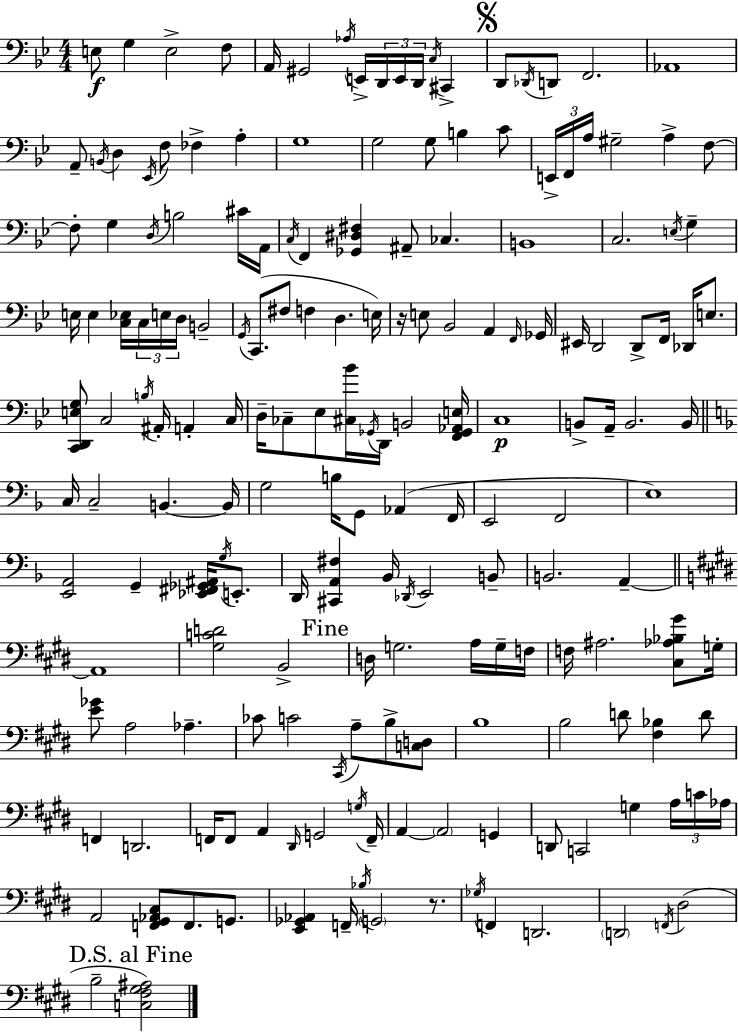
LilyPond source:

{
  \clef bass
  \numericTimeSignature
  \time 4/4
  \key bes \major
  e8\f g4 e2-> f8 | a,16 gis,2 \acciaccatura { aes16 } e,16-> \tuplet 3/2 { d,16 e,16 d,16 } \acciaccatura { c16 } cis,4-> | \mark \markup { \musicglyph "scripts.segno" } d,8 \acciaccatura { des,16 } d,8 f,2. | aes,1 | \break a,8-- \acciaccatura { b,16 } d4 \acciaccatura { ees,16 } f8 fes4-> a4-. | g1 | g2 g8 b4 c'8 | \tuplet 3/2 { e,16-> f,16 a16 } gis2-- a4-> f8~ | \break f8-. g4 \acciaccatura { d16 } b2 cis'16 a,16 | \acciaccatura { c16 } f,4 <ges, dis fis>4 ais,8-- ces4. | b,1 | c2. \acciaccatura { e16 } g4-- | \break e16 e4 <c ees>16 \tuplet 3/2 { c16 e16 d16 } b,2-- | \acciaccatura { g,16 } c,8.( fis8 f4 d4. e16) | r16 e8 bes,2 a,4 \grace { f,16 } ges,16 | eis,16 d,2 d,8-> f,16 des,16 e8. | \break <c, d, e g>8 c2 \acciaccatura { b16 } ais,16-. a,4-. c16 | d16-- ces8-- ees8 <cis bes'>16 \acciaccatura { ges,16 } d,16 b,2 <f, ges, aes, e>16 | c1\p | b,8-> a,16-- b,2. b,16 | \break \bar "||" \break \key d \minor c16 c2-- b,4.~ b,16 | g2 b16 g,8 aes,4( f,16 | e,2 f,2 | e1) | \break <e, a,>2 g,4-- <ees, fis, ges, ais,>16 \acciaccatura { g16 } e,8.-. | d,16 <cis, a, fis>4 bes,16 \acciaccatura { des,16 } e,2 b,8-- | b,2. a,4--~ | \bar "||" \break \key e \major a,1 | <gis c' d'>2 b,2-> | \once \override Score.RehearsalMark.break-visibility = #begin-of-line-invisible \once \override Score.RehearsalMark.self-alignment-X = #RIGHT \mark "Fine" d16 g2. a16 g16-- f16 | f16 ais2. <cis aes bes gis'>8 g16-. | \break <e' ges'>8 a2 aes4.-- | ces'8 c'2 \acciaccatura { cis,16 } a8-- b8-> <c d>8 | b1 | b2 d'8 <fis bes>4 d'8 | \break f,4 d,2. | f,16 f,8 a,4 \grace { dis,16 } g,2 \acciaccatura { g16 } f,16-- | a,4~ \parenthesize a,2 g,4 | d,8 c,2 g4 \tuplet 3/2 { a16 c'16 aes16 } | \break a,2 <f, gis, aes, cis>8 f,8. g,8. | <e, ges, aes,>4 f,16-- \acciaccatura { bes16 } \parenthesize g,2 r8. | \acciaccatura { ges16 } f,4 d,2. | \parenthesize d,2 \acciaccatura { f,16 }( dis2 | \break b2-- <c fis gis ais>2) | \once \override Score.RehearsalMark.break-visibility = #begin-of-line-invisible \once \override Score.RehearsalMark.self-alignment-X = #RIGHT \mark "D.S. al Fine" \bar "|."
}